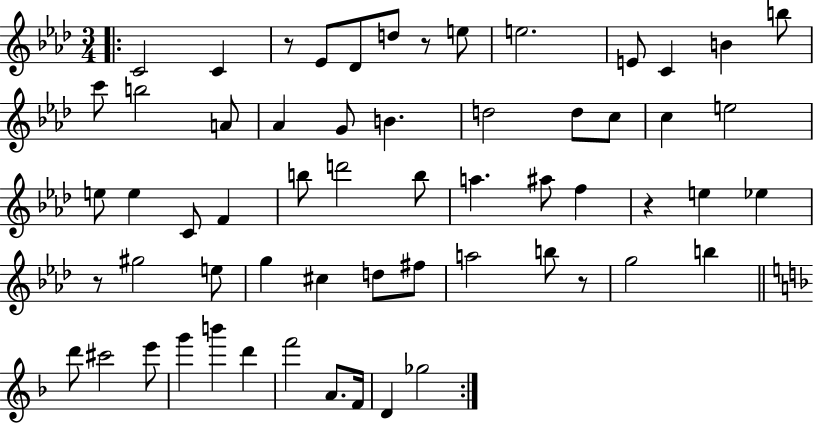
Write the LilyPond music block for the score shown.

{
  \clef treble
  \numericTimeSignature
  \time 3/4
  \key aes \major
  \repeat volta 2 { \bar ".|:" c'2 c'4 | r8 ees'8 des'8 d''8 r8 e''8 | e''2. | e'8 c'4 b'4 b''8 | \break c'''8 b''2 a'8 | aes'4 g'8 b'4. | d''2 d''8 c''8 | c''4 e''2 | \break e''8 e''4 c'8 f'4 | b''8 d'''2 b''8 | a''4. ais''8 f''4 | r4 e''4 ees''4 | \break r8 gis''2 e''8 | g''4 cis''4 d''8 fis''8 | a''2 b''8 r8 | g''2 b''4 | \break \bar "||" \break \key f \major d'''8 cis'''2 e'''8 | g'''4 b'''4 d'''4 | f'''2 a'8. f'16 | d'4 ges''2 | \break }
}